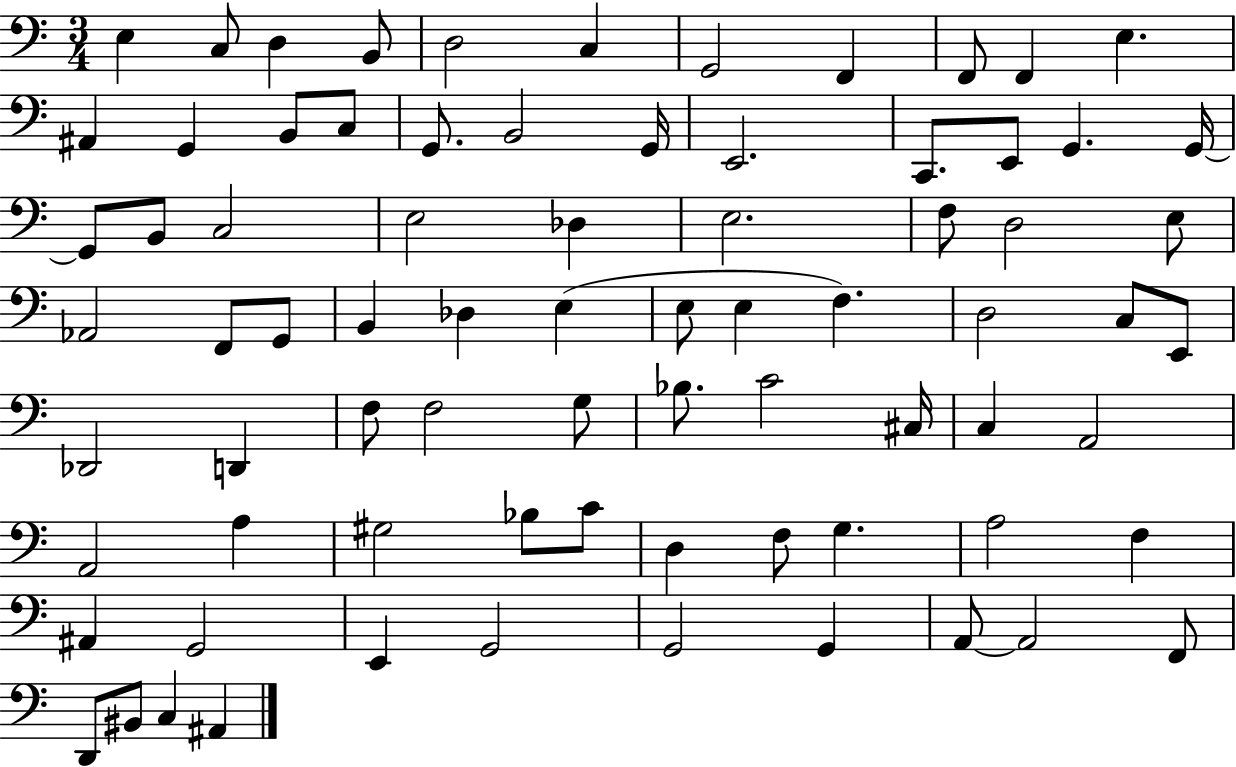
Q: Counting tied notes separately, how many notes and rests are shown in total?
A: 77